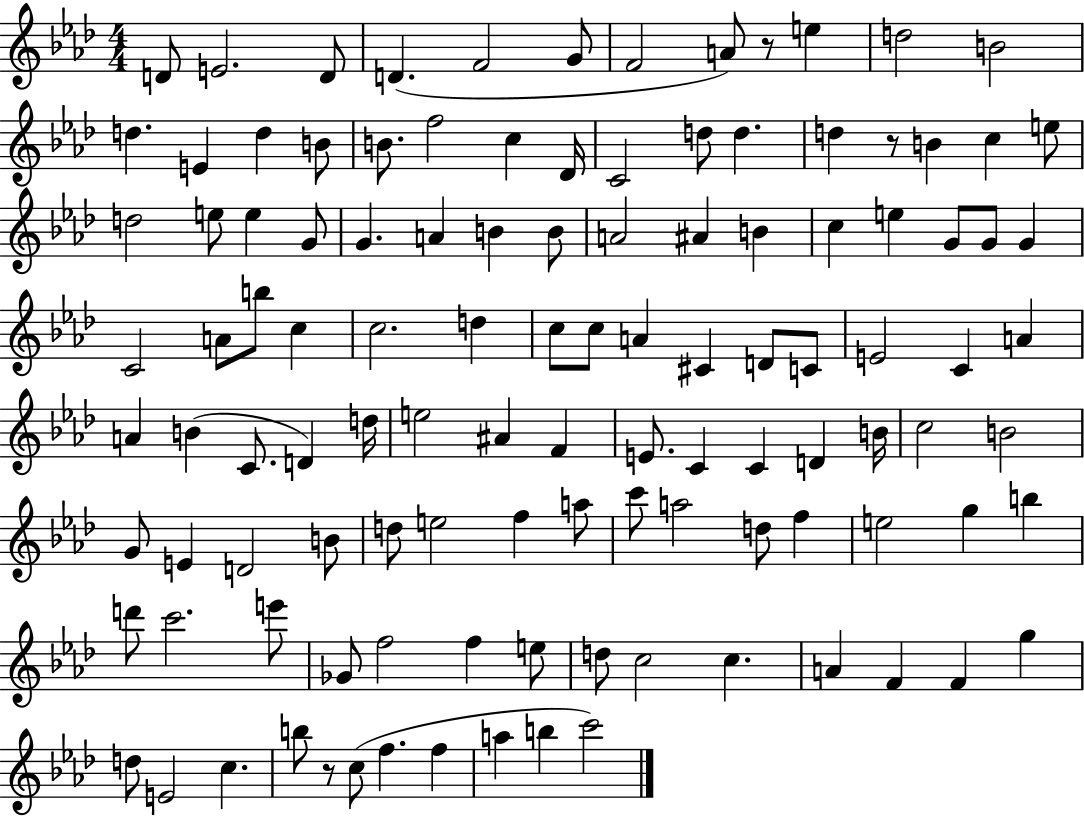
X:1
T:
M:4/4
L:1/8
K:Ab
=D =E6 =D | (=D3 F4 G | F4 =A) z =e2 | =d4 =B4 |
=d3 =E2 =d2 =B | =B3/2 f4 c2 D/2 | C4 =d =d3 | =d2 z =B2 c2 =e |
=d4 =e =e2 G | G3 =A2 =B2 =B | =A4 ^A2 =B2 | c2 =e2 G G G2 |
C4 =A =b c2 | c6 =d2 | c c =A2 ^C2 =D =C | =E4 C2 =A2 |
=A2 (=B2 C3/2 =D2) =d/2 | =e4 ^A2 F2 | =E3/2 C2 C2 =D2 =B/2 | c4 =B4 |
G =E2 =D4 =B | =d =e4 f2 =a | c' =a4 =d f2 | =e4 g2 =b2 |
=d' c'6 =e' | _G f4 f2 =e | =d c4 c3 | =A2 F2 F2 g2 |
=d =E4 c3 | =b z (c f3 f2 | =a2 =b2 c'4) |]